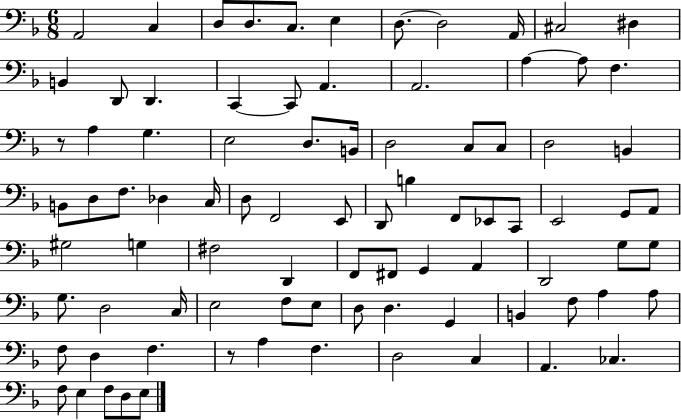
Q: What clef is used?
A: bass